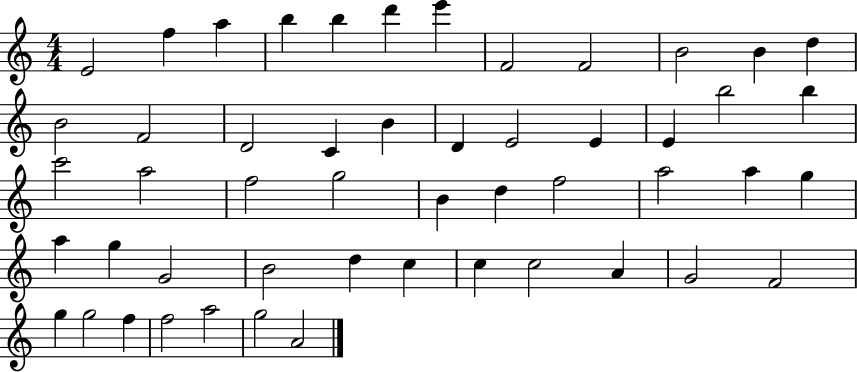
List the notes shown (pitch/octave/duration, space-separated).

E4/h F5/q A5/q B5/q B5/q D6/q E6/q F4/h F4/h B4/h B4/q D5/q B4/h F4/h D4/h C4/q B4/q D4/q E4/h E4/q E4/q B5/h B5/q C6/h A5/h F5/h G5/h B4/q D5/q F5/h A5/h A5/q G5/q A5/q G5/q G4/h B4/h D5/q C5/q C5/q C5/h A4/q G4/h F4/h G5/q G5/h F5/q F5/h A5/h G5/h A4/h